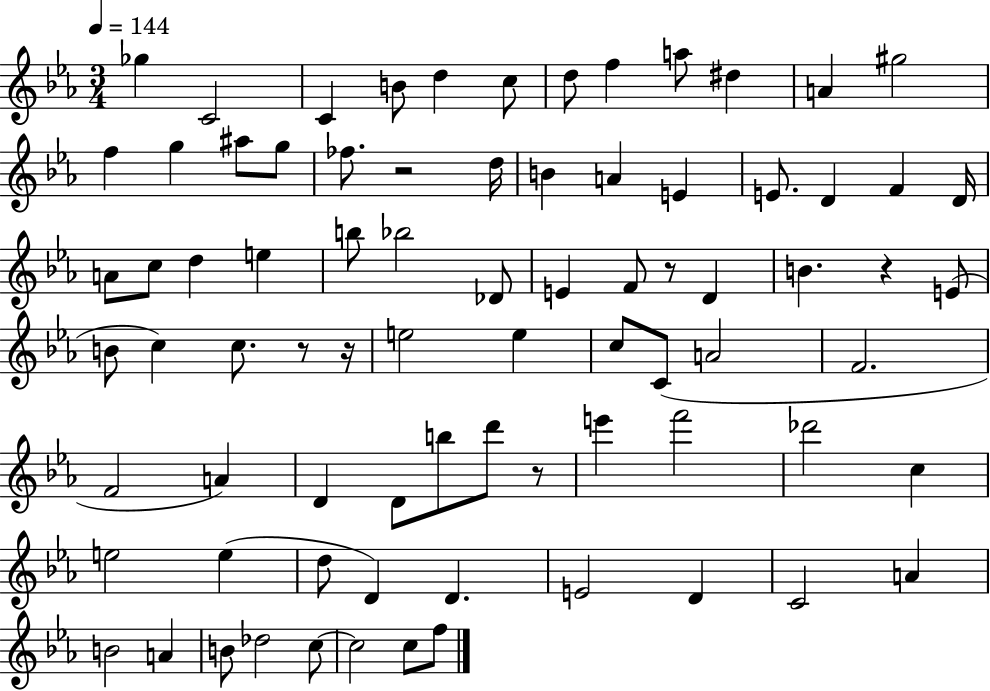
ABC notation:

X:1
T:
M:3/4
L:1/8
Q:1/4=144
K:Eb
_g2 C4 | C2 =B d2 c | d f2 =a ^d2 | =A2 ^g4 |
f2 g2 ^a g | _f3/2 z4 d/2 | =B2 =A2 =E2 | =E3/2 D2 F2 D/2 |
=A c d2 =e2 | =b _b4 _D | =E2 F z D2 | =B3 z2 (=E |
=B c2) c3/2 z z/2 | =e4 =e2 | c (C =A4 | F6 |
F4 =A2) | D2 D =b d' z | =e'2 f'4 | _d'4 c2 |
=e4 (=e2 | d D2) D3 | =E4 D2 | C4 =A2 |
=B4 =A2 | =B _d4 c- | c4 c f |]